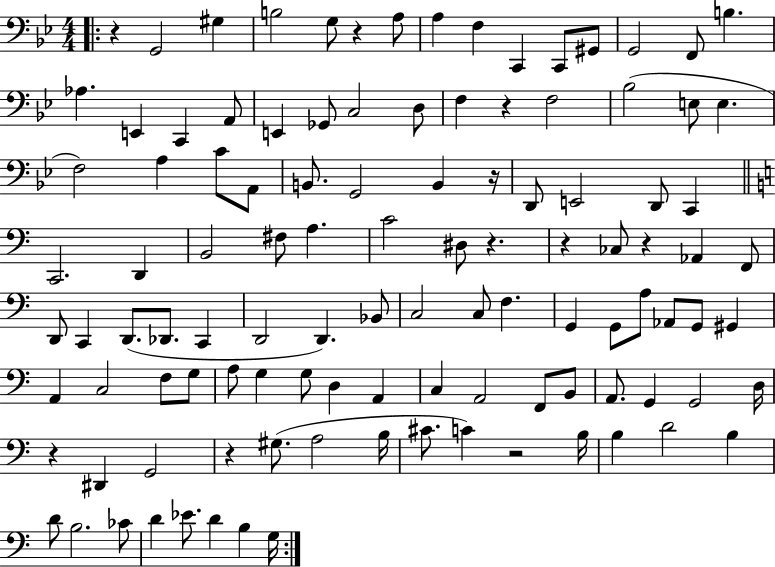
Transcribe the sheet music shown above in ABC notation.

X:1
T:
M:4/4
L:1/8
K:Bb clef=bass
|: z2 G,,4 ^G,2 | =B,4 G, z2 A, | A,2 F,2 C,,2 C,, ^G,, | G,,4 F,, =B,3 |
_A,3 =E,,2 C,,2 =A,, | =E,,2 _G,, C,4 D, | F,2 z2 F,4 | (B,4 =E, =E,3 |
F,4) A,2 C A,, | =B,,3/2 G,,4 =B,,2 z/2 | D,, =E,,4 D,, C,,2 ||
K:C clef=bass
C,,6 D,,2 | B,,4 ^F, A,3 | C4 ^D, z3 | z2 _C, z2 _A,,2 F,, |
D,, C,,2 (D,,3/2 _D,,3/2 C,,2 | D,,4 D,,3) _B,, | C,4 C, F,3 | G,,2 G,, A, _A,, G,, ^G,,2 |
A,,2 C,4 F, G, | A, G,2 G, D,2 A,,2 | C,2 A,,4 F,, B,, | A,,3/2 G,,2 G,,4 D,/2 |
z2 ^D,,2 G,,4 | z2 (^G,3/2 A,4 B,/2 | ^C3/2 =C2) z4 B,/2 | B,2 D4 B,2 |
D B,6 _C | D2 _E3/2 D2 B,2 G,/2 :|